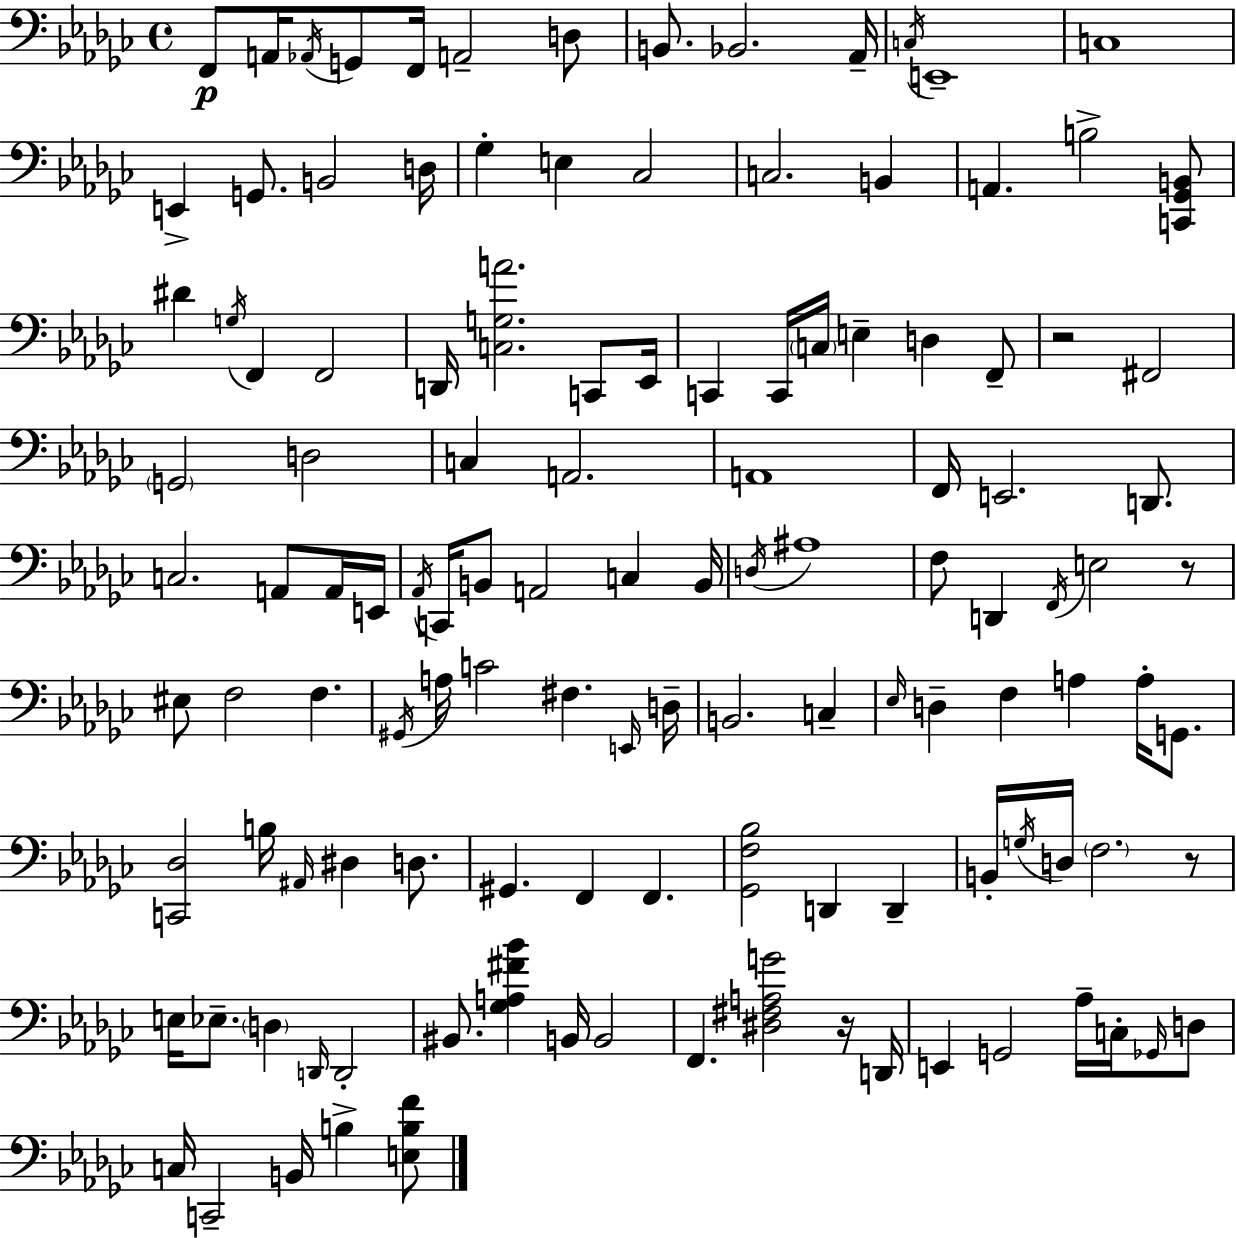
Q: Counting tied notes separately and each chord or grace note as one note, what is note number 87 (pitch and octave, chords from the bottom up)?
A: G#2